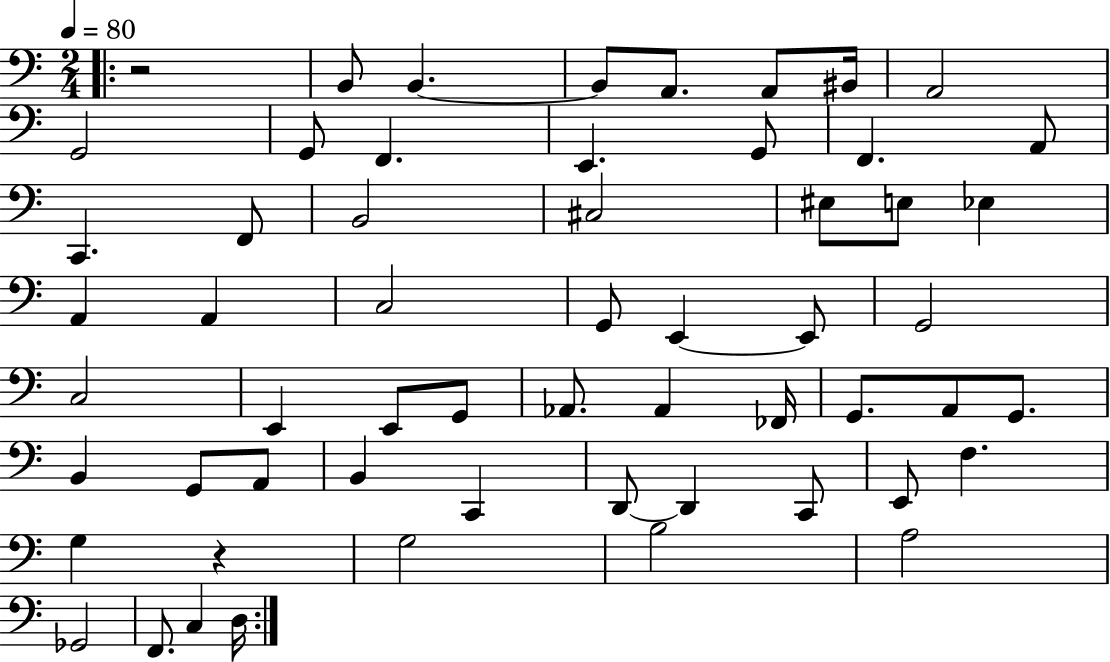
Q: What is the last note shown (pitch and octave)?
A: D3